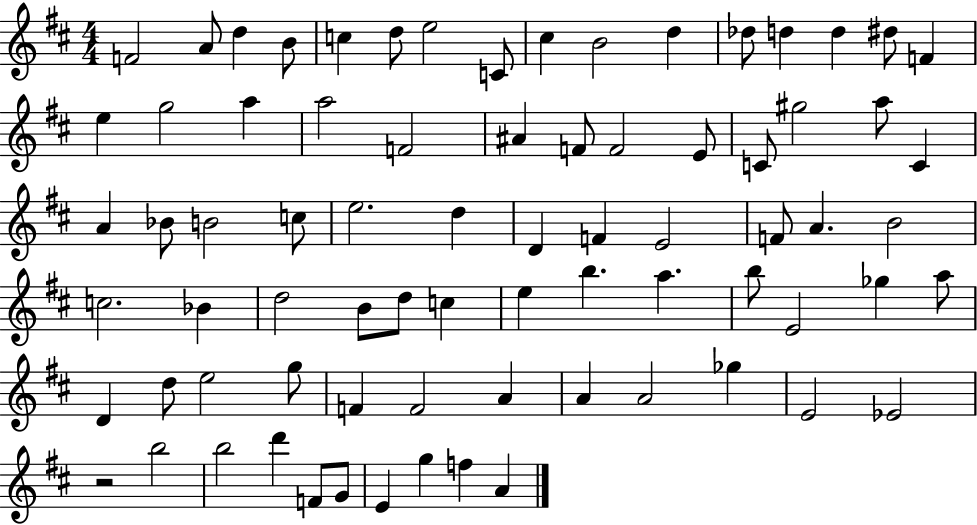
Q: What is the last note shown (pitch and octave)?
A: A4